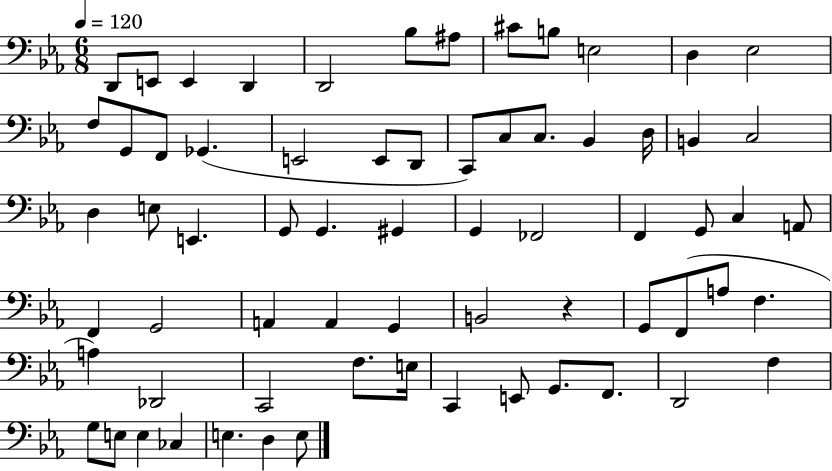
X:1
T:
M:6/8
L:1/8
Q:1/4=120
K:Eb clef=bass
D,, =E,, =E,,2 D,,2 | D,,4 B, ^A, | ^C =B, =E,4 | D,2 E,4 |
F, G,, F,, (_G,,3 | =E,,4 =E,, D,, | C,,) C, C,3/2 B,,2 D,/2 | =B,,2 C,4 |
D,2 =E, =E,,3 | G,, G,,3 ^G,,2 | G,,2 _F,,4 | F,,2 G,, C,2 =A,, |
F,,2 G,,4 | =A,,2 =A,,2 G,,2 | =B,,4 z2 | G,, (F,, =A, F,3 |
=A,2) _D,,4 | C,,4 F,3/2 =E,/2 | C,,2 =E,, G,,3/2 F,,3/2 | D,,4 F,2 |
G, =E, =E,2 _C,2 | =E,3 D,2 =E, |]